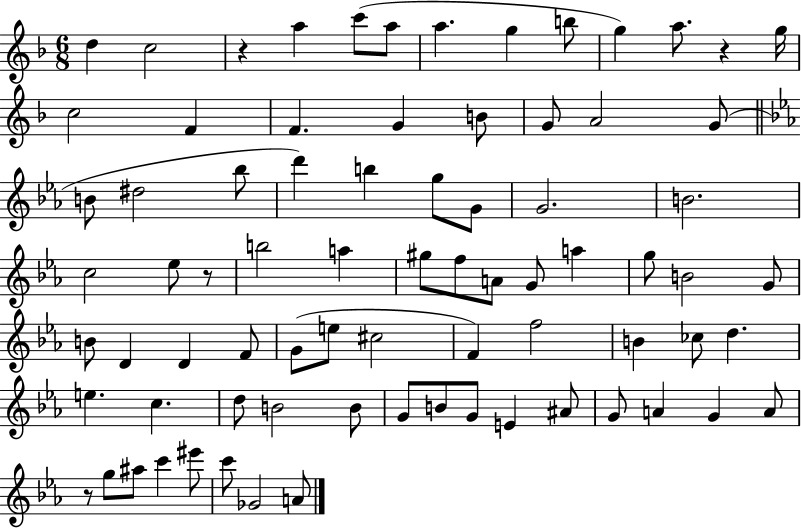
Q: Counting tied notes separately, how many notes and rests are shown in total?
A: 77